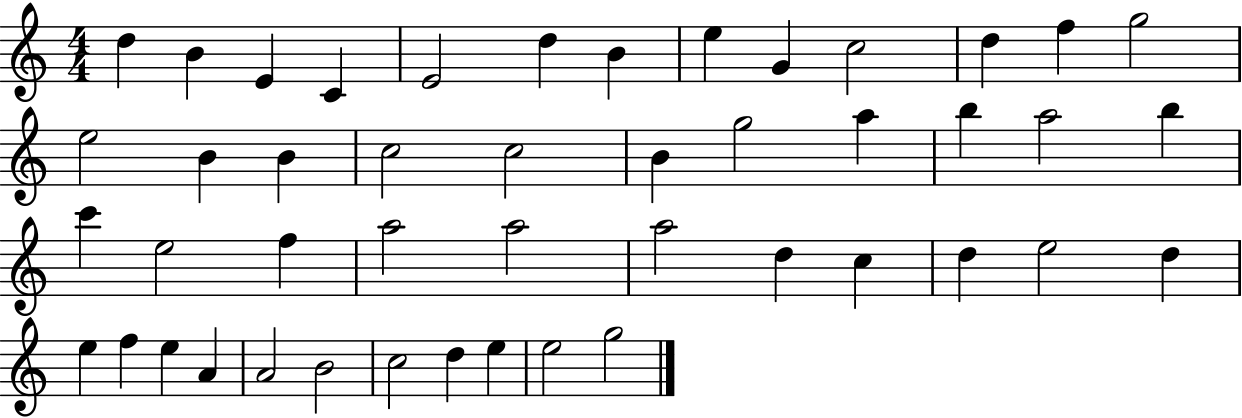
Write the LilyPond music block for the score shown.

{
  \clef treble
  \numericTimeSignature
  \time 4/4
  \key c \major
  d''4 b'4 e'4 c'4 | e'2 d''4 b'4 | e''4 g'4 c''2 | d''4 f''4 g''2 | \break e''2 b'4 b'4 | c''2 c''2 | b'4 g''2 a''4 | b''4 a''2 b''4 | \break c'''4 e''2 f''4 | a''2 a''2 | a''2 d''4 c''4 | d''4 e''2 d''4 | \break e''4 f''4 e''4 a'4 | a'2 b'2 | c''2 d''4 e''4 | e''2 g''2 | \break \bar "|."
}